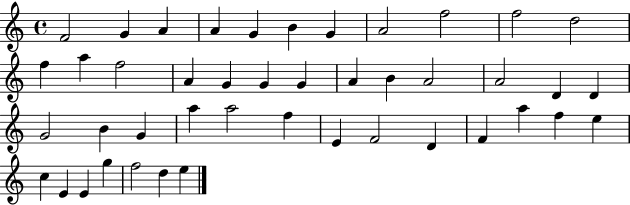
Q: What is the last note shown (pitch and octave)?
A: E5